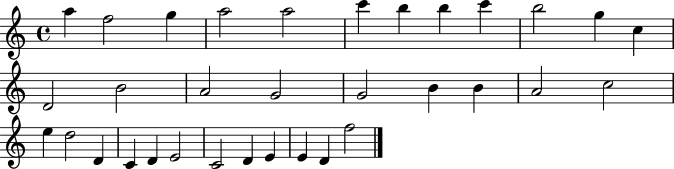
{
  \clef treble
  \time 4/4
  \defaultTimeSignature
  \key c \major
  a''4 f''2 g''4 | a''2 a''2 | c'''4 b''4 b''4 c'''4 | b''2 g''4 c''4 | \break d'2 b'2 | a'2 g'2 | g'2 b'4 b'4 | a'2 c''2 | \break e''4 d''2 d'4 | c'4 d'4 e'2 | c'2 d'4 e'4 | e'4 d'4 f''2 | \break \bar "|."
}